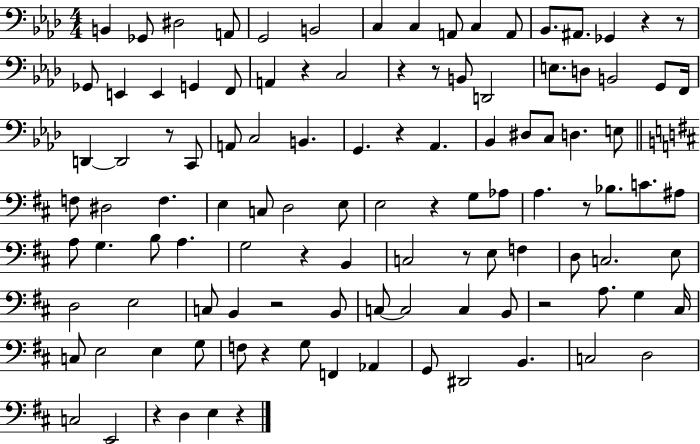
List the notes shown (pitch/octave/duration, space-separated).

B2/q Gb2/e D#3/h A2/e G2/h B2/h C3/q C3/q A2/e C3/q A2/e Bb2/e. A#2/e. Gb2/q R/q R/e Gb2/e E2/q E2/q G2/q F2/e A2/q R/q C3/h R/q R/e B2/e D2/h E3/e. D3/e B2/h G2/e F2/s D2/q D2/h R/e C2/e A2/e C3/h B2/q. G2/q. R/q Ab2/q. Bb2/q D#3/e C3/e D3/q. E3/e F3/e D#3/h F3/q. E3/q C3/e D3/h E3/e E3/h R/q G3/e Ab3/e A3/q. R/e Bb3/e. C4/e. A#3/e A3/e G3/q. B3/e A3/q. G3/h R/q B2/q C3/h R/e E3/e F3/q D3/e C3/h. E3/e D3/h E3/h C3/e B2/q R/h B2/e C3/e C3/h C3/q B2/e R/h A3/e. G3/q C#3/s C3/e E3/h E3/q G3/e F3/e R/q G3/e F2/q Ab2/q G2/e D#2/h B2/q. C3/h D3/h C3/h E2/h R/q D3/q E3/q R/q